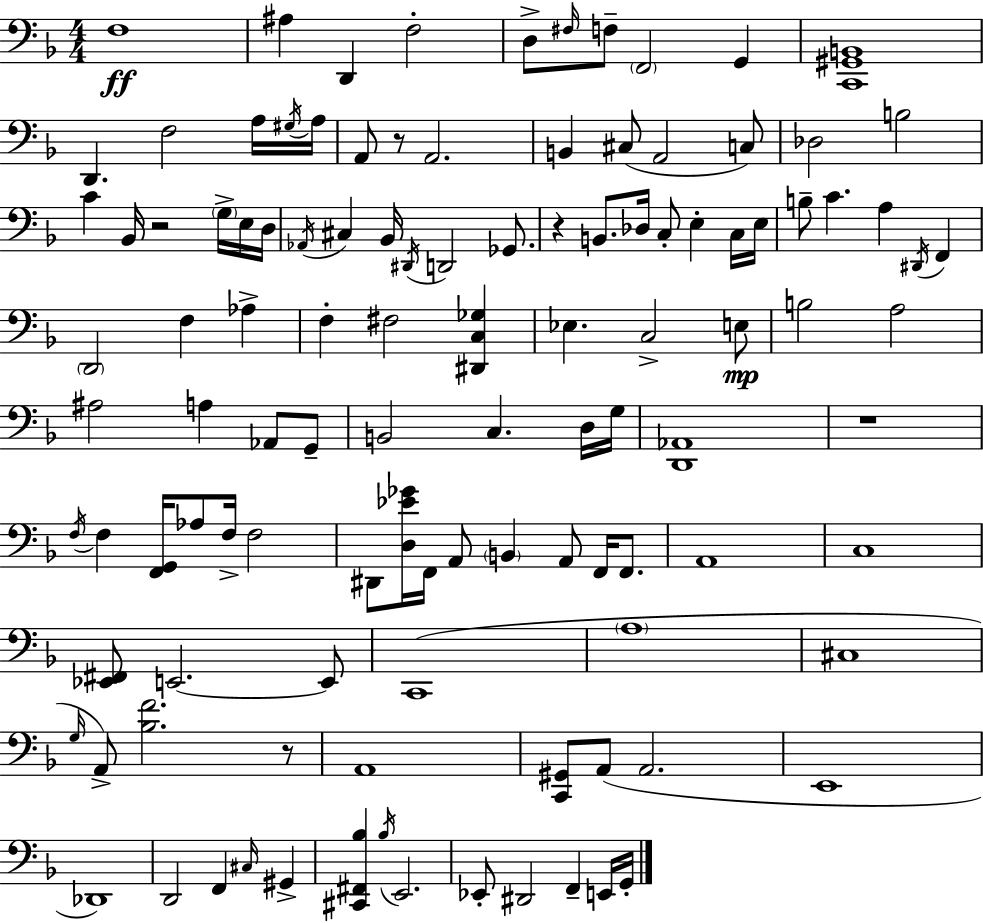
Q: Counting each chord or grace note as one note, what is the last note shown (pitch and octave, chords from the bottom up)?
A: G2